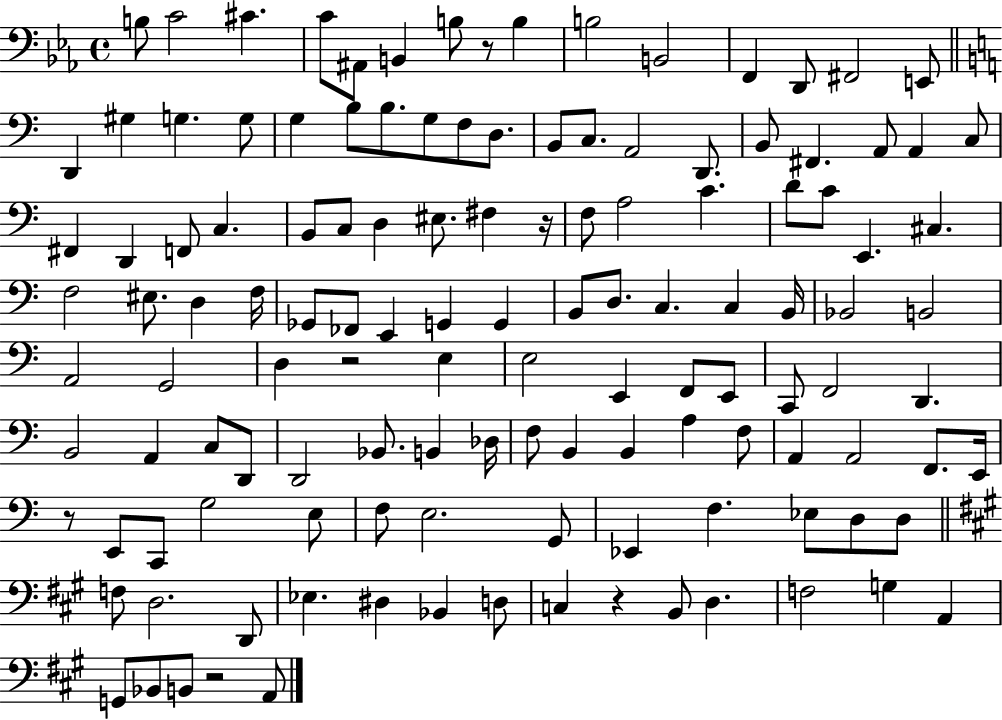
B3/e C4/h C#4/q. C4/e A#2/e B2/q B3/e R/e B3/q B3/h B2/h F2/q D2/e F#2/h E2/e D2/q G#3/q G3/q. G3/e G3/q B3/e B3/e. G3/e F3/e D3/e. B2/e C3/e. A2/h D2/e. B2/e F#2/q. A2/e A2/q C3/e F#2/q D2/q F2/e C3/q. B2/e C3/e D3/q E#3/e. F#3/q R/s F3/e A3/h C4/q. D4/e C4/e E2/q. C#3/q. F3/h E#3/e. D3/q F3/s Gb2/e Fb2/e E2/q G2/q G2/q B2/e D3/e. C3/q. C3/q B2/s Bb2/h B2/h A2/h G2/h D3/q R/h E3/q E3/h E2/q F2/e E2/e C2/e F2/h D2/q. B2/h A2/q C3/e D2/e D2/h Bb2/e. B2/q Db3/s F3/e B2/q B2/q A3/q F3/e A2/q A2/h F2/e. E2/s R/e E2/e C2/e G3/h E3/e F3/e E3/h. G2/e Eb2/q F3/q. Eb3/e D3/e D3/e F3/e D3/h. D2/e Eb3/q. D#3/q Bb2/q D3/e C3/q R/q B2/e D3/q. F3/h G3/q A2/q G2/e Bb2/e B2/e R/h A2/e